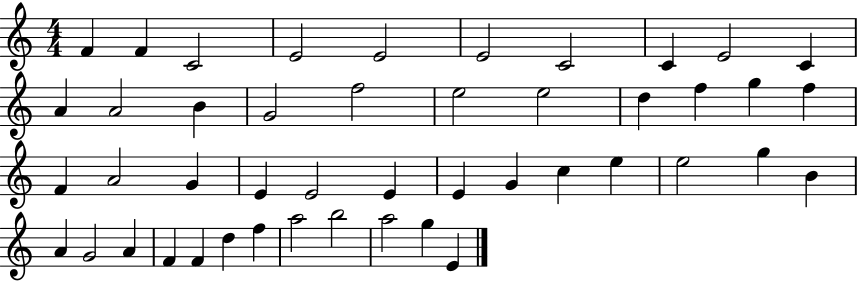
{
  \clef treble
  \numericTimeSignature
  \time 4/4
  \key c \major
  f'4 f'4 c'2 | e'2 e'2 | e'2 c'2 | c'4 e'2 c'4 | \break a'4 a'2 b'4 | g'2 f''2 | e''2 e''2 | d''4 f''4 g''4 f''4 | \break f'4 a'2 g'4 | e'4 e'2 e'4 | e'4 g'4 c''4 e''4 | e''2 g''4 b'4 | \break a'4 g'2 a'4 | f'4 f'4 d''4 f''4 | a''2 b''2 | a''2 g''4 e'4 | \break \bar "|."
}